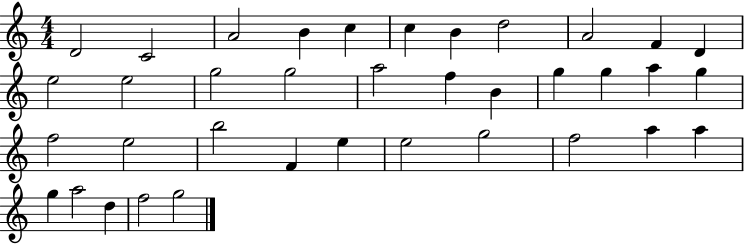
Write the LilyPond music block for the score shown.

{
  \clef treble
  \numericTimeSignature
  \time 4/4
  \key c \major
  d'2 c'2 | a'2 b'4 c''4 | c''4 b'4 d''2 | a'2 f'4 d'4 | \break e''2 e''2 | g''2 g''2 | a''2 f''4 b'4 | g''4 g''4 a''4 g''4 | \break f''2 e''2 | b''2 f'4 e''4 | e''2 g''2 | f''2 a''4 a''4 | \break g''4 a''2 d''4 | f''2 g''2 | \bar "|."
}